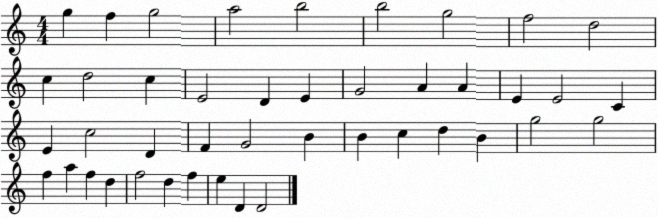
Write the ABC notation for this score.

X:1
T:
M:4/4
L:1/8
K:C
g2 f2 g4 | a4 b4 | b4 g4 | f4 d4 |
c2 d4 c2 | E4 D2 E2 | G4 A2 A2 | E2 E4 C2 |
E2 c4 D2 | F2 G4 B2 | B2 c2 d2 B2 | g4 g4 |
f2 a2 f2 d2 | f4 d2 f2 | e2 D2 D4 |]